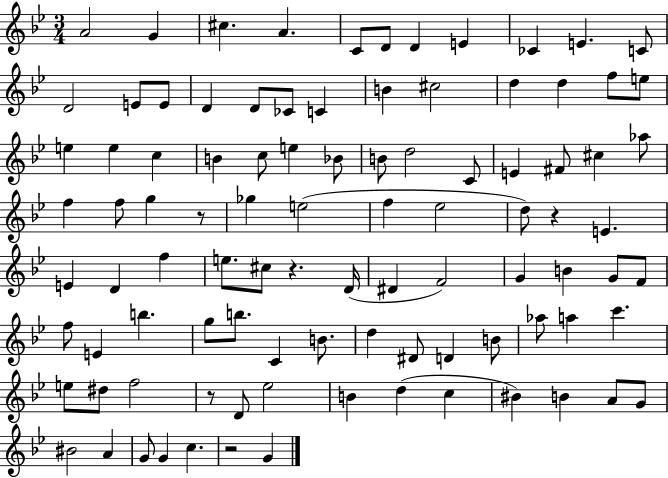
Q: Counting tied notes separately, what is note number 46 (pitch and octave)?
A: D5